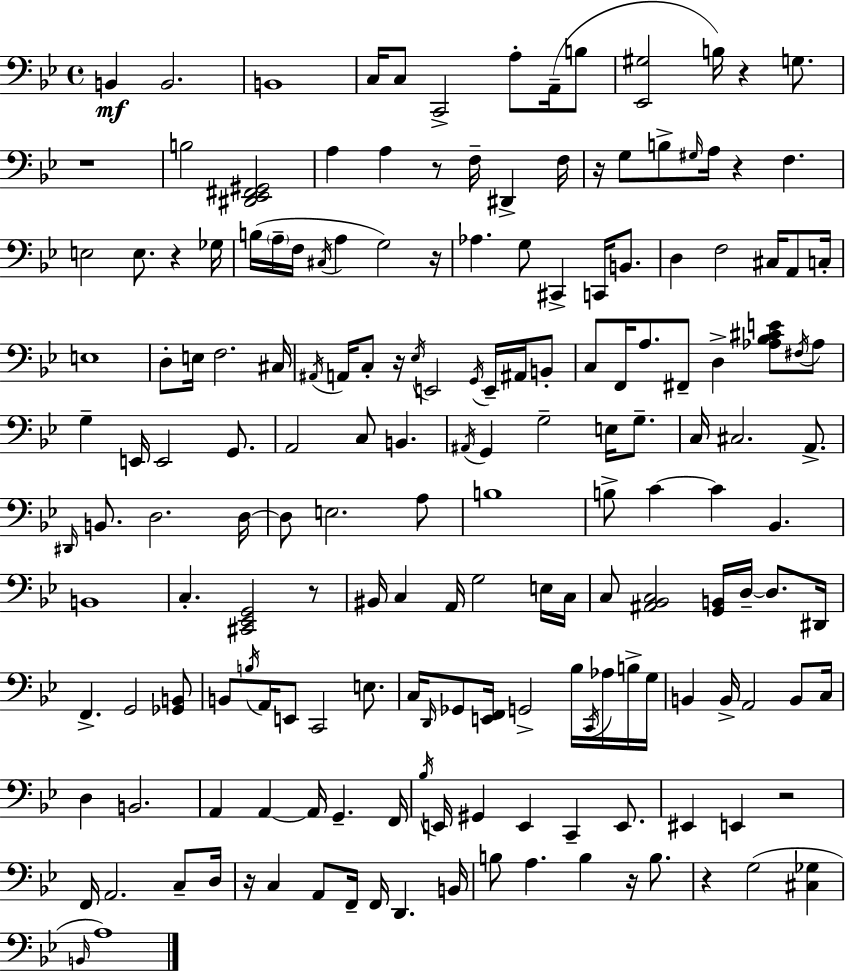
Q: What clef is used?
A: bass